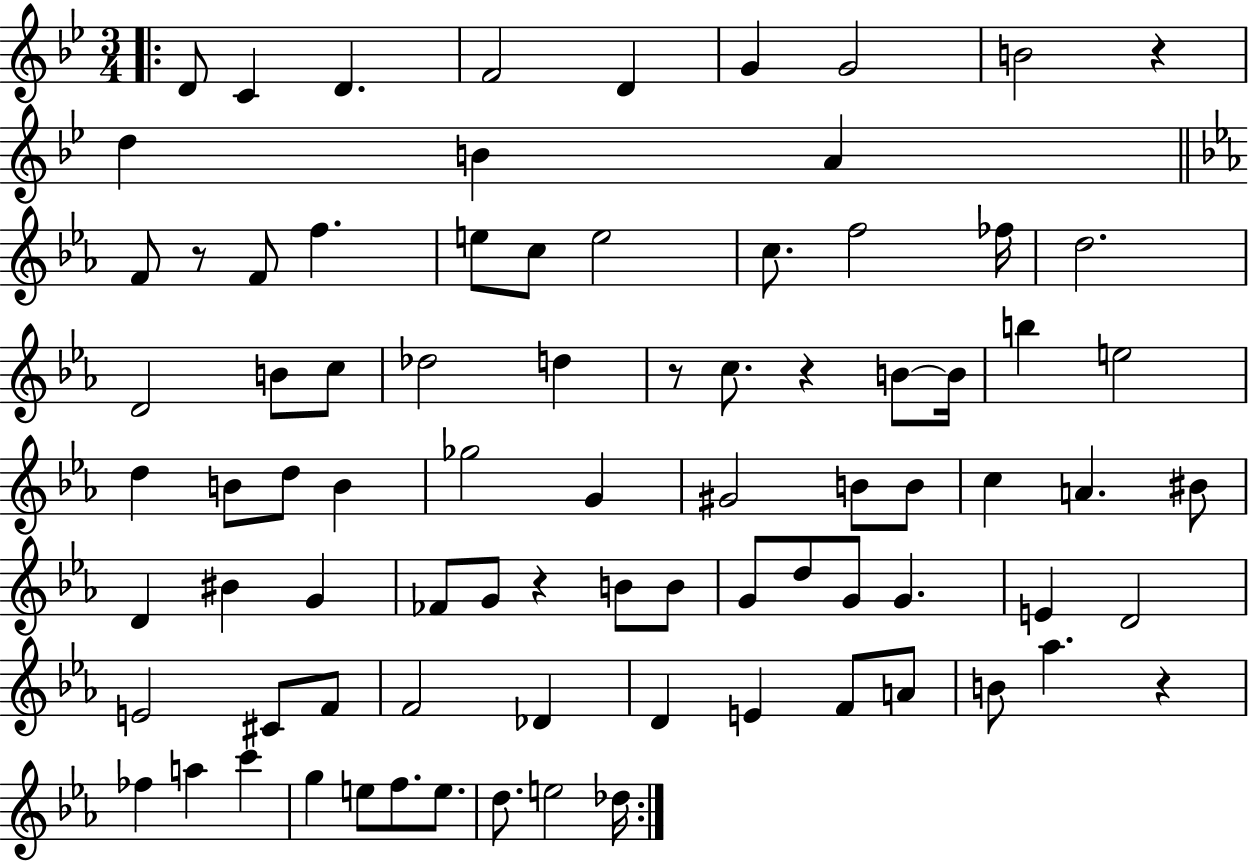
{
  \clef treble
  \numericTimeSignature
  \time 3/4
  \key bes \major
  \repeat volta 2 { \bar ".|:" d'8 c'4 d'4. | f'2 d'4 | g'4 g'2 | b'2 r4 | \break d''4 b'4 a'4 | \bar "||" \break \key ees \major f'8 r8 f'8 f''4. | e''8 c''8 e''2 | c''8. f''2 fes''16 | d''2. | \break d'2 b'8 c''8 | des''2 d''4 | r8 c''8. r4 b'8~ b'16 | b''4 e''2 | \break d''4 b'8 d''8 b'4 | ges''2 g'4 | gis'2 b'8 b'8 | c''4 a'4. bis'8 | \break d'4 bis'4 g'4 | fes'8 g'8 r4 b'8 b'8 | g'8 d''8 g'8 g'4. | e'4 d'2 | \break e'2 cis'8 f'8 | f'2 des'4 | d'4 e'4 f'8 a'8 | b'8 aes''4. r4 | \break fes''4 a''4 c'''4 | g''4 e''8 f''8. e''8. | d''8. e''2 des''16 | }
}